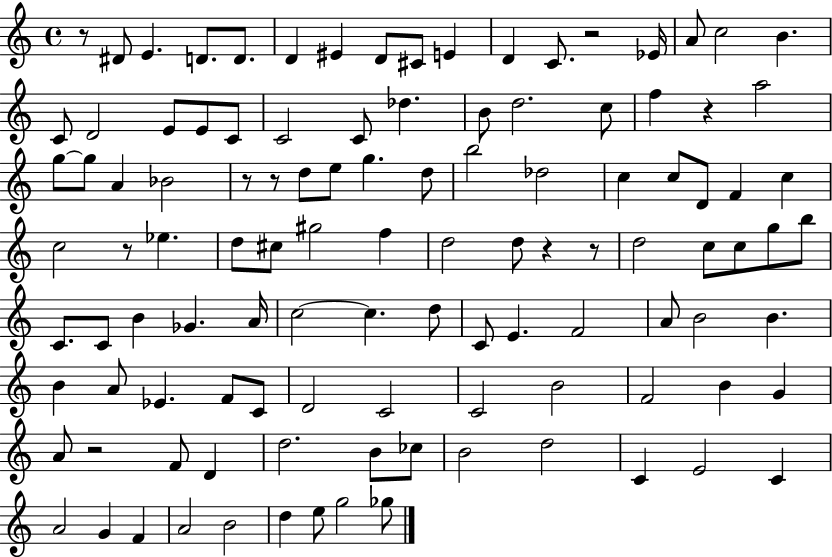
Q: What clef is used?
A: treble